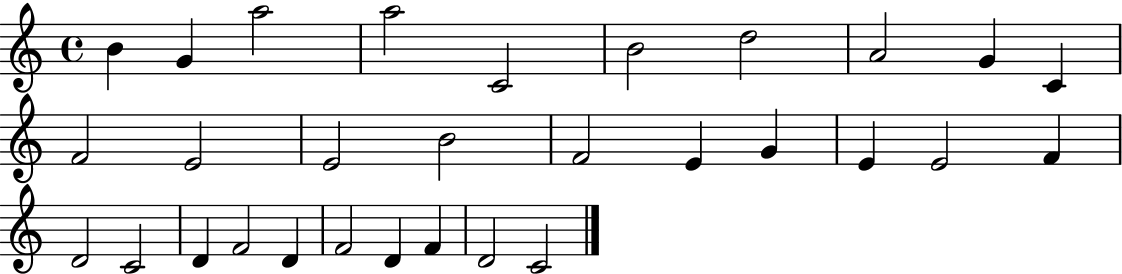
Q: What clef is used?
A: treble